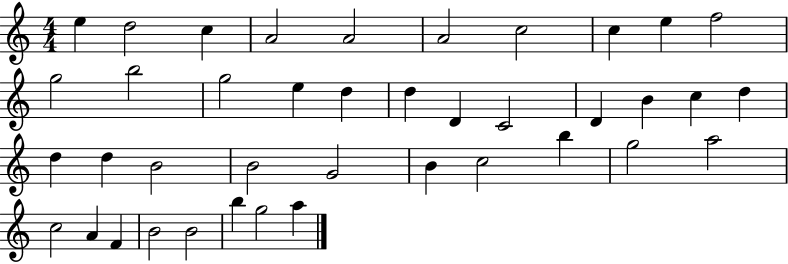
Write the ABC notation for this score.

X:1
T:
M:4/4
L:1/8
K:C
e2 d4 c2 | A4 A4 | A4 c4 | c2 e2 f4 |
g4 b4 | g4 e2 d2 | d2 D2 C4 | D2 B2 c2 d2 |
d2 d2 B4 | B4 G4 | B2 c4 b2 | g4 a4 |
c4 A2 F2 | B4 B4 | b2 g4 a2 |]